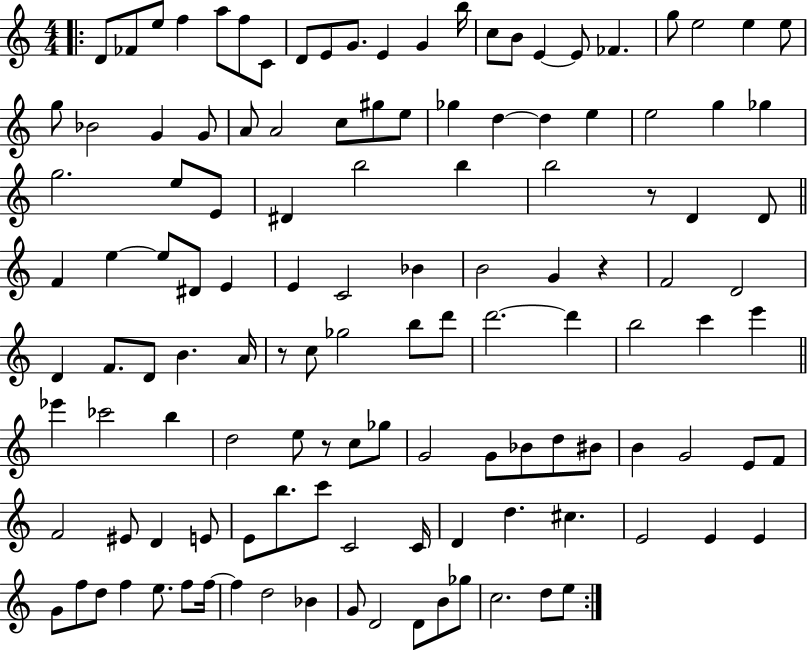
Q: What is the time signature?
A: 4/4